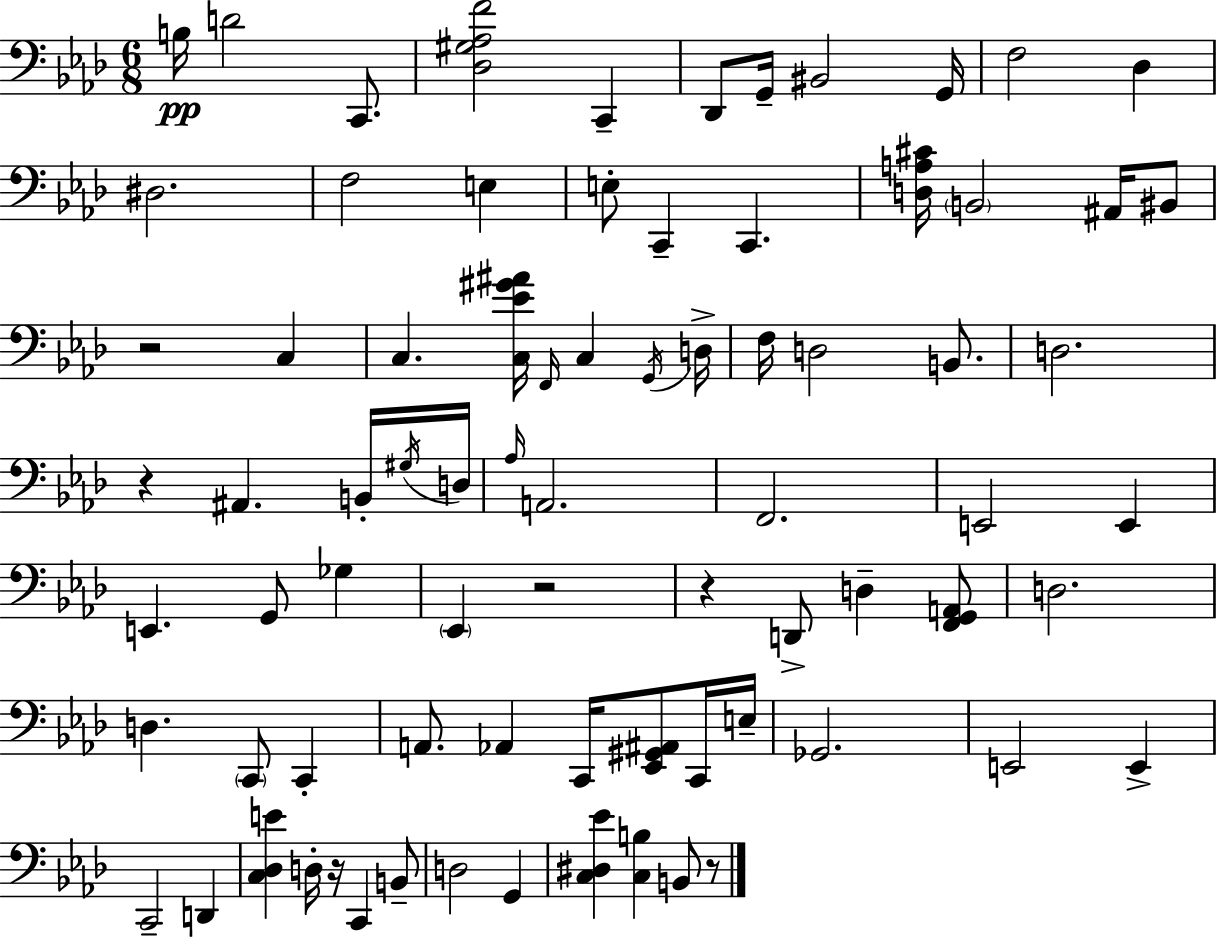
B3/s D4/h C2/e. [Db3,G#3,Ab3,F4]/h C2/q Db2/e G2/s B#2/h G2/s F3/h Db3/q D#3/h. F3/h E3/q E3/e C2/q C2/q. [D3,A3,C#4]/s B2/h A#2/s B#2/e R/h C3/q C3/q. [C3,Eb4,G#4,A#4]/s {F2/s} C3/q {G2/s} D3/s F3/s D3/h B2/e. D3/h. R/q A#2/q. B2/s {G#3/s} D3/s {Ab3/s} A2/h. F2/h. E2/h E2/q E2/q. G2/e Gb3/q Eb2/q R/h R/q D2/e D3/q [F2,G2,A2]/e D3/h. D3/q. C2/e C2/q A2/e. Ab2/q C2/s [Eb2,G#2,A#2]/e C2/s E3/s Gb2/h. E2/h E2/q C2/h D2/q [C3,Db3,E4]/q D3/s R/s C2/q B2/e D3/h G2/q [C3,D#3,Eb4]/q [C3,B3]/q B2/e R/e